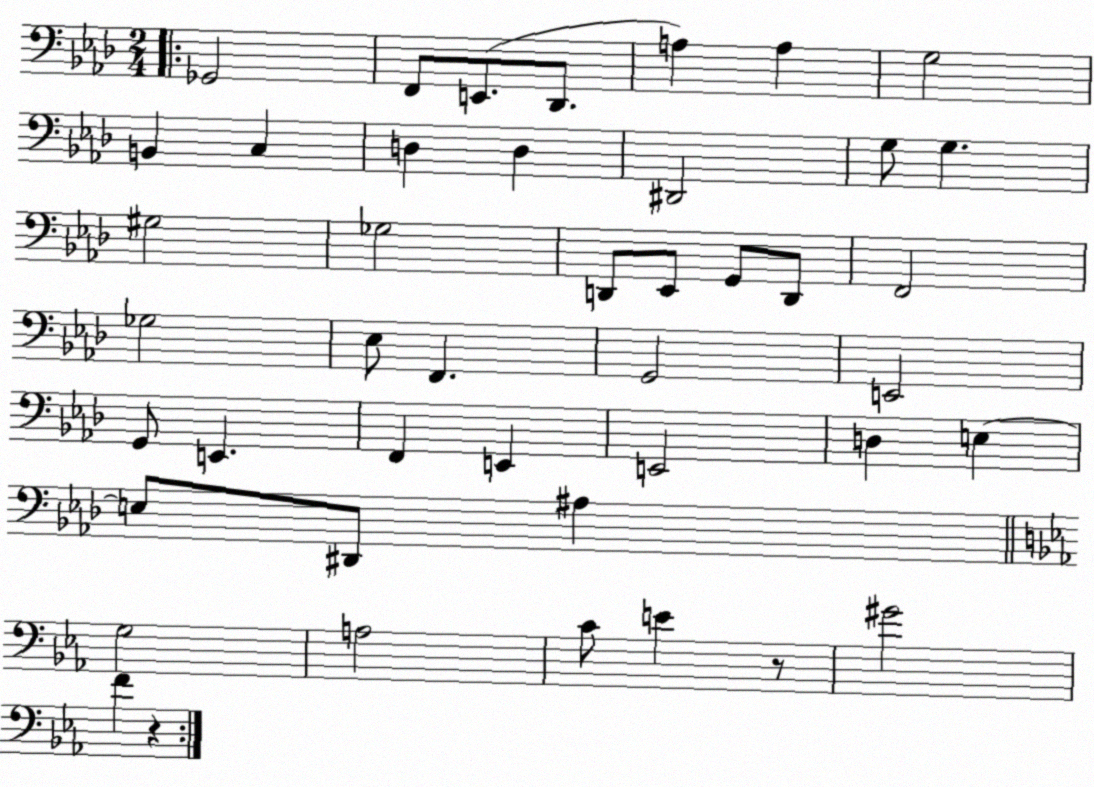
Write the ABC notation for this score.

X:1
T:
M:2/4
L:1/8
K:Ab clef=bass
|: _G,,4 | F,, (=E,,3/2 D,,3/2 | =A,2) =A,2 | G,4 |
=B,,2 C,2 | =D,2 =D,2 | ^D,,4 | G, G,3 |
^G,4 | _G,4 | =D,, E,, G,, =D,, | F,,4 |
_G,4 | E, F,,3 | G,,4 | =E,,4 |
G,, =E,,3 | F,,2 =E,,2 | =E,,4 | =D,2 =E,2- |
=E, ^D,, ^A,2 ||
K:Eb clef=bass
G,4 | =A,4 | C =E2 z | ^G4 |
F2 z2 :|